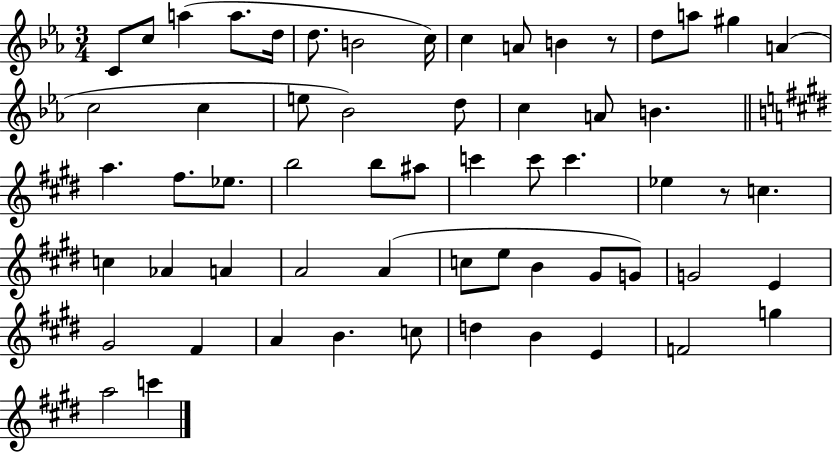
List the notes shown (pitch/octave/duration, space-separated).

C4/e C5/e A5/q A5/e. D5/s D5/e. B4/h C5/s C5/q A4/e B4/q R/e D5/e A5/e G#5/q A4/q C5/h C5/q E5/e Bb4/h D5/e C5/q A4/e B4/q. A5/q. F#5/e. Eb5/e. B5/h B5/e A#5/e C6/q C6/e C6/q. Eb5/q R/e C5/q. C5/q Ab4/q A4/q A4/h A4/q C5/e E5/e B4/q G#4/e G4/e G4/h E4/q G#4/h F#4/q A4/q B4/q. C5/e D5/q B4/q E4/q F4/h G5/q A5/h C6/q